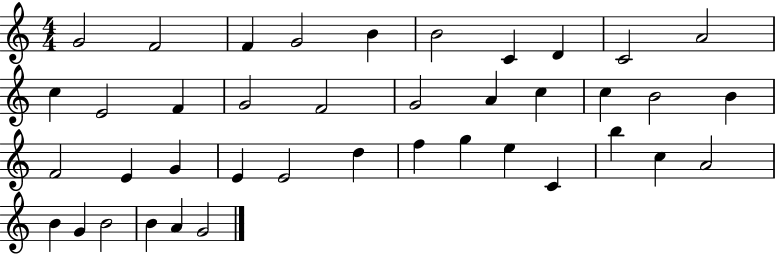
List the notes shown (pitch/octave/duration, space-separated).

G4/h F4/h F4/q G4/h B4/q B4/h C4/q D4/q C4/h A4/h C5/q E4/h F4/q G4/h F4/h G4/h A4/q C5/q C5/q B4/h B4/q F4/h E4/q G4/q E4/q E4/h D5/q F5/q G5/q E5/q C4/q B5/q C5/q A4/h B4/q G4/q B4/h B4/q A4/q G4/h